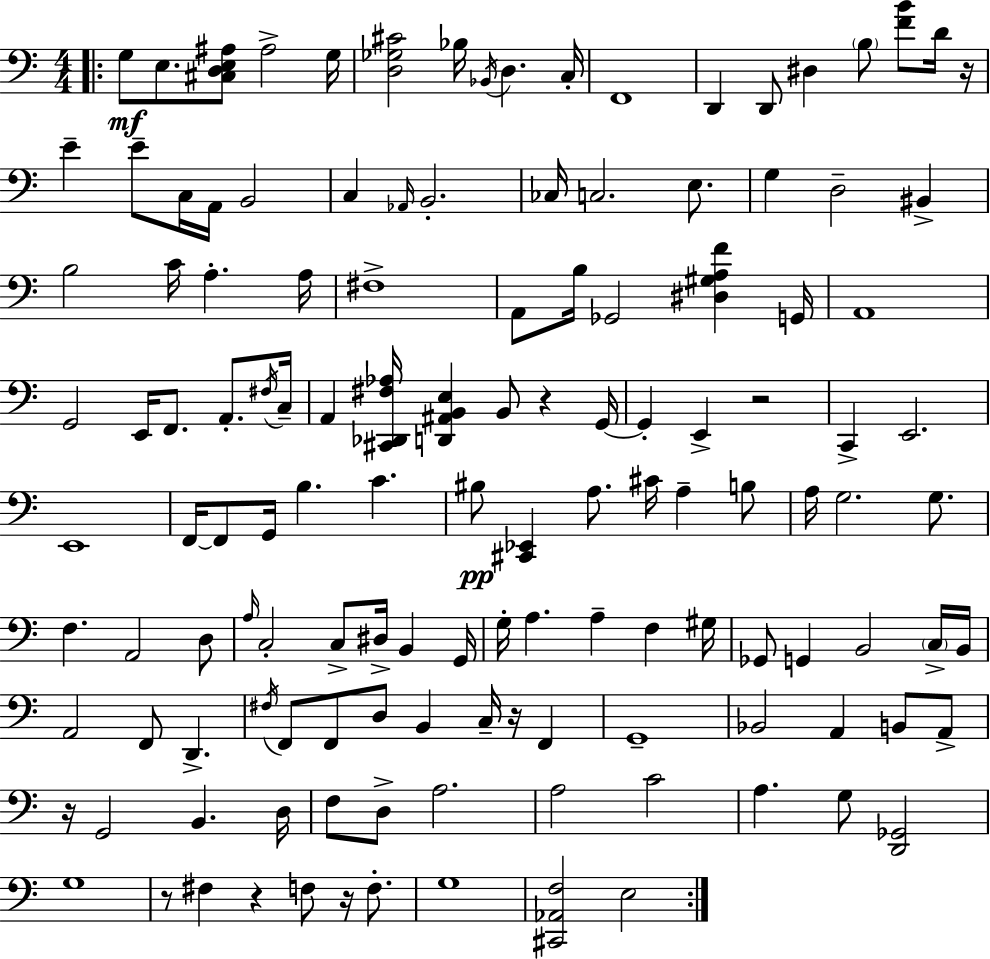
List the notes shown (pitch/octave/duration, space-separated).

G3/e E3/e. [C#3,D3,E3,A#3]/e A#3/h G3/s [D3,Gb3,C#4]/h Bb3/s {Bb2/s} D3/q. C3/s F2/w D2/q D2/e D#3/q B3/e [F4,B4]/e D4/s R/s E4/q E4/e C3/s A2/s B2/h C3/q {Ab2/s} B2/h. Cb3/s C3/h. E3/e. G3/q D3/h B#2/q B3/h C4/s A3/q. A3/s F#3/w A2/e B3/s Gb2/h [D#3,G#3,A3,F4]/q G2/s A2/w G2/h E2/s F2/e. A2/e. {F#3/s} C3/s A2/q [C#2,Db2,F#3,Ab3]/s [D2,A#2,B2,E3]/q B2/e R/q G2/s G2/q E2/q R/h C2/q E2/h. E2/w F2/s F2/e G2/s B3/q. C4/q. B#3/e [C#2,Eb2]/q A3/e. C#4/s A3/q B3/e A3/s G3/h. G3/e. F3/q. A2/h D3/e {A3/s} C3/h C3/e D#3/s B2/q G2/s G3/s A3/q. A3/q F3/q G#3/s Gb2/e G2/q B2/h C3/s B2/s A2/h F2/e D2/q. {F#3/s} F2/e F2/e D3/e B2/q C3/s R/s F2/q G2/w Bb2/h A2/q B2/e A2/e R/s G2/h B2/q. D3/s F3/e D3/e A3/h. A3/h C4/h A3/q. G3/e [D2,Gb2]/h G3/w R/e F#3/q R/q F3/e R/s F3/e. G3/w [C#2,Ab2,F3]/h E3/h